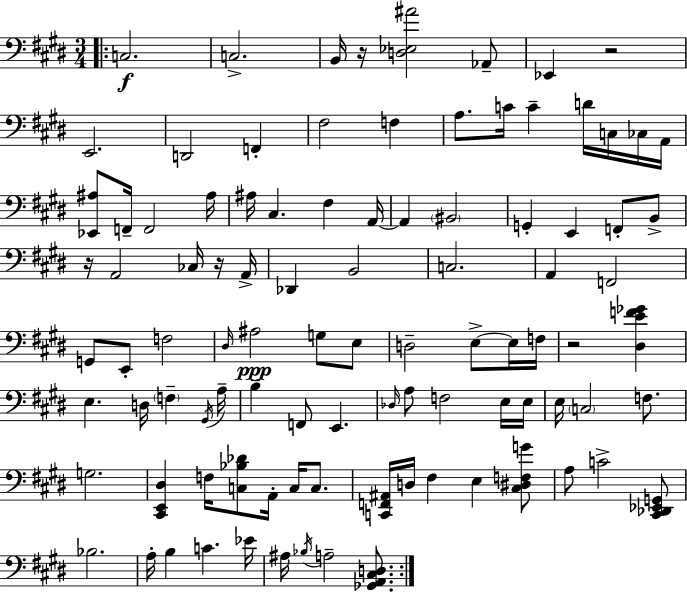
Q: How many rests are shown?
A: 5